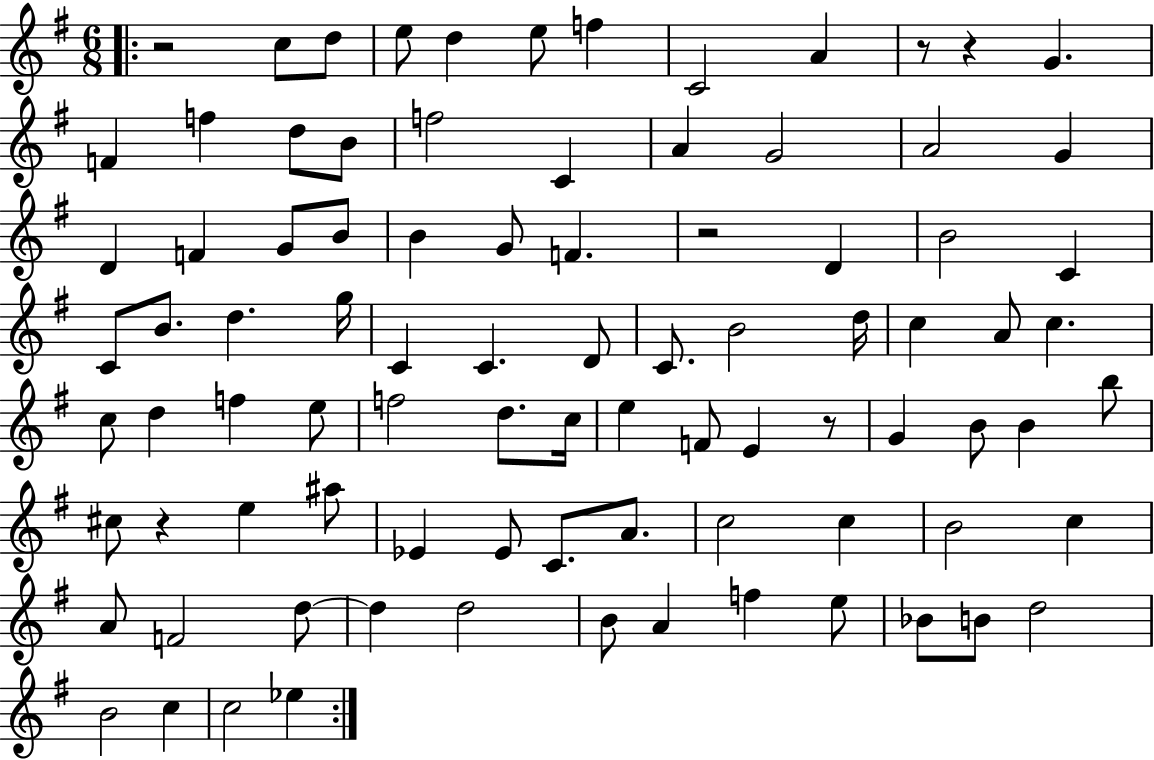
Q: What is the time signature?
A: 6/8